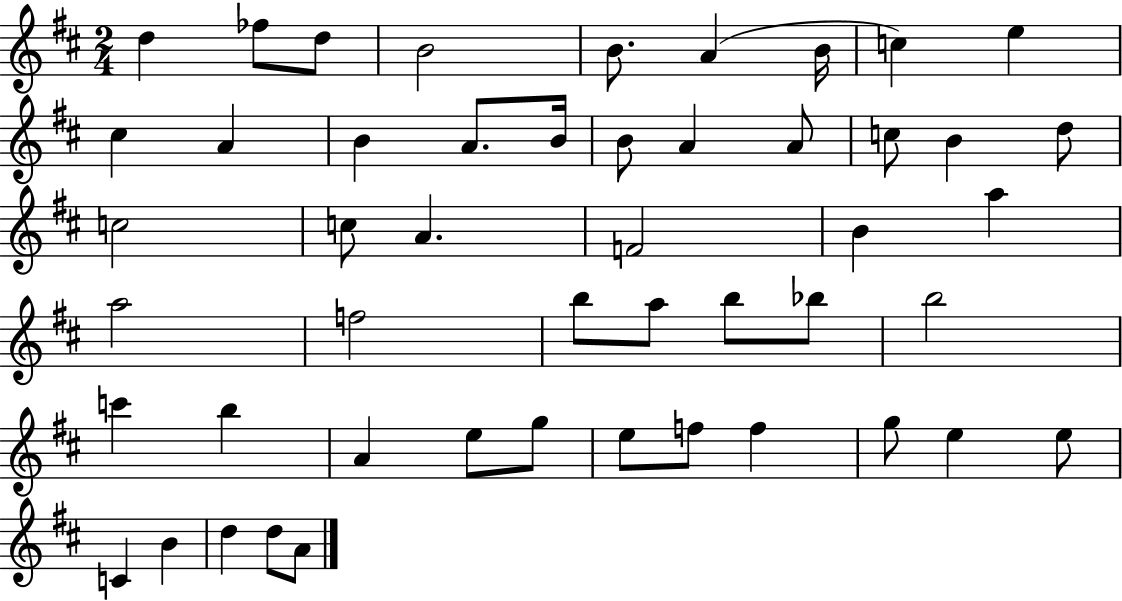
D5/q Fb5/e D5/e B4/h B4/e. A4/q B4/s C5/q E5/q C#5/q A4/q B4/q A4/e. B4/s B4/e A4/q A4/e C5/e B4/q D5/e C5/h C5/e A4/q. F4/h B4/q A5/q A5/h F5/h B5/e A5/e B5/e Bb5/e B5/h C6/q B5/q A4/q E5/e G5/e E5/e F5/e F5/q G5/e E5/q E5/e C4/q B4/q D5/q D5/e A4/e